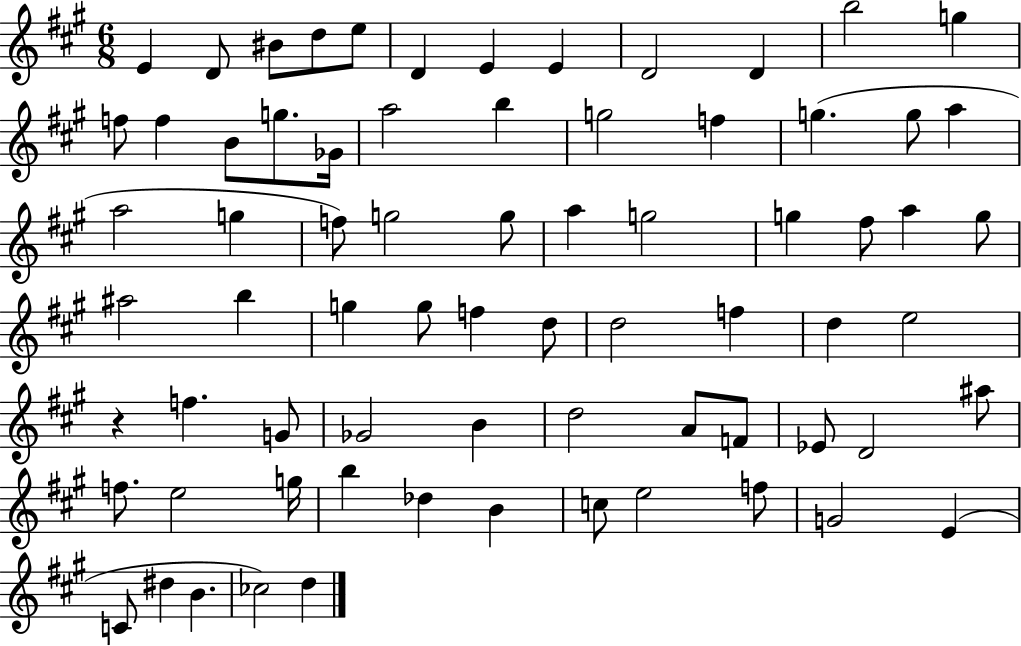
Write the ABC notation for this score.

X:1
T:
M:6/8
L:1/8
K:A
E2 D ^B d e | D2 E2 E2 | D4 D2 | b4 =g2 |
=f =f2 B =g3/2 _G/2 | a4 b2 | =g4 =f2 | (=g3 =g a2 |
a4 =g2 | =f) =g4 =g | a2 =g4 | =g2 f a2 =g |
^a4 b2 | =g2 =g =f2 d | d4 =f2 | d2 e4 |
z2 =f3 =G | _G4 B2 | d4 A =F | _E D4 ^a |
=f3/2 e4 =g/2 | b2 _d2 B2 | =c e4 =f | =G4 (E2 |
=C ^d2 B3 | _c4) d2 |]